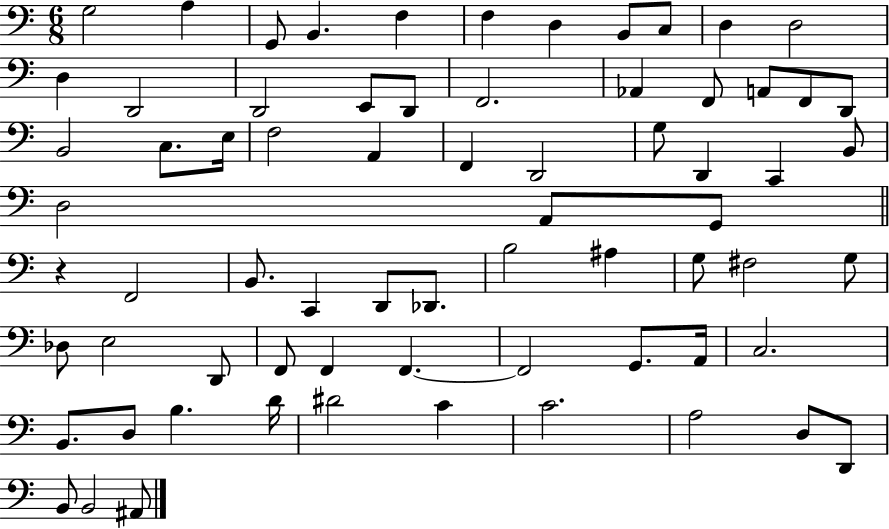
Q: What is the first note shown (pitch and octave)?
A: G3